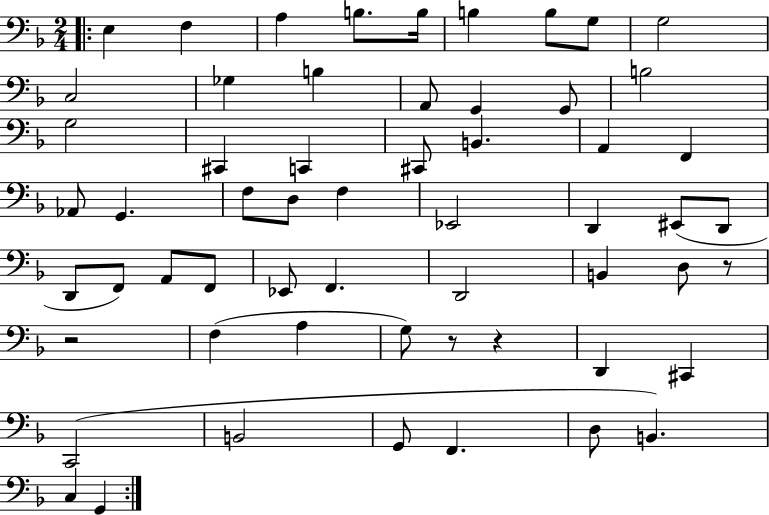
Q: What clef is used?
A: bass